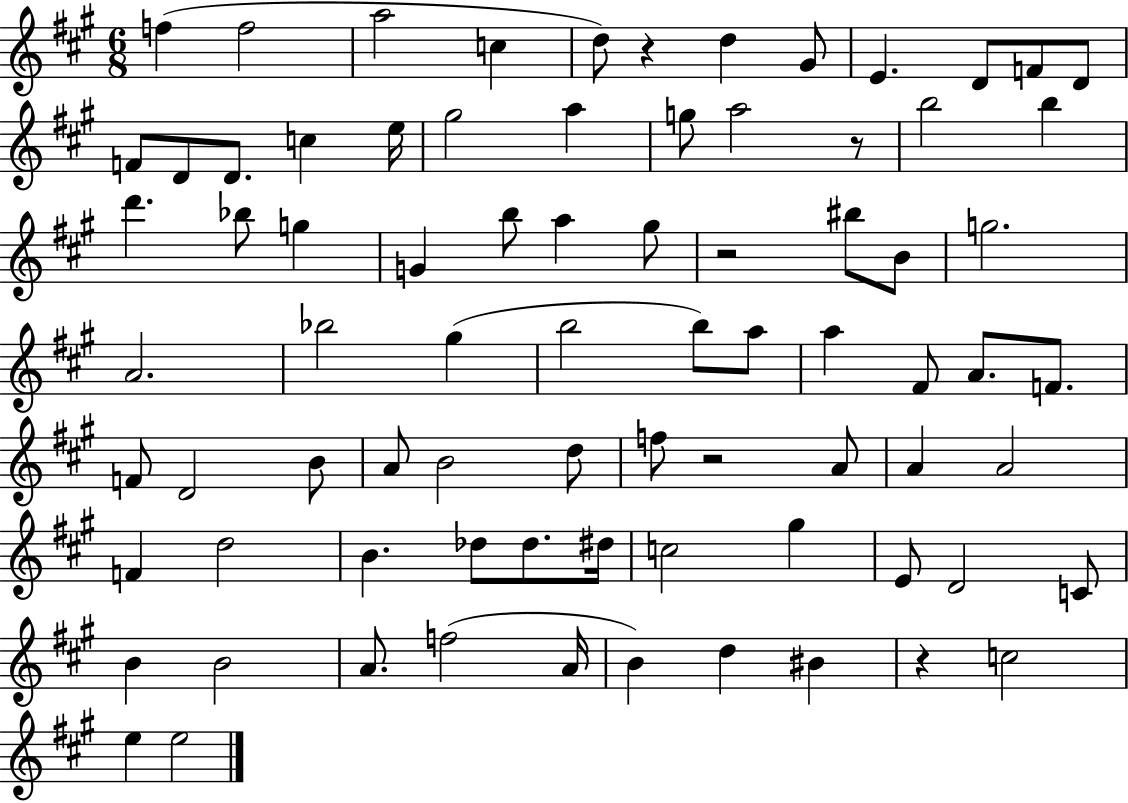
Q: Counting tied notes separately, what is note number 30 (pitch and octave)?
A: B#5